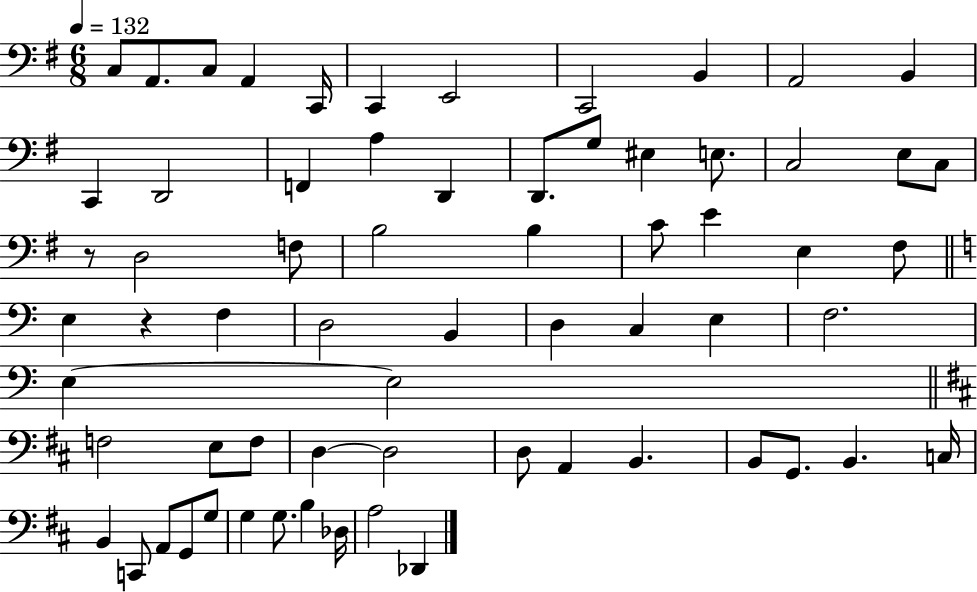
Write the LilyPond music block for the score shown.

{
  \clef bass
  \numericTimeSignature
  \time 6/8
  \key g \major
  \tempo 4 = 132
  c8 a,8. c8 a,4 c,16 | c,4 e,2 | c,2 b,4 | a,2 b,4 | \break c,4 d,2 | f,4 a4 d,4 | d,8. g8 eis4 e8. | c2 e8 c8 | \break r8 d2 f8 | b2 b4 | c'8 e'4 e4 fis8 | \bar "||" \break \key c \major e4 r4 f4 | d2 b,4 | d4 c4 e4 | f2. | \break e4~ e2 | \bar "||" \break \key d \major f2 e8 f8 | d4~ d2 | d8 a,4 b,4. | b,8 g,8. b,4. c16 | \break b,4 c,8 a,8 g,8 g8 | g4 g8. b4 des16 | a2 des,4 | \bar "|."
}